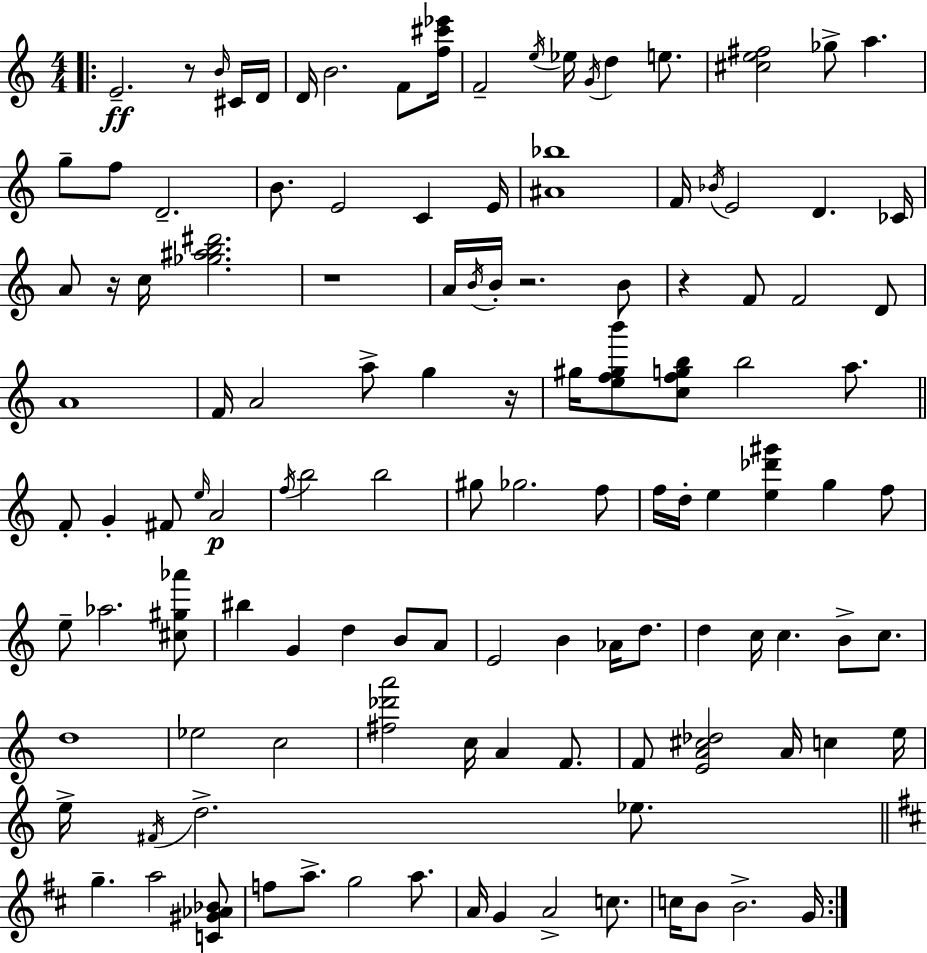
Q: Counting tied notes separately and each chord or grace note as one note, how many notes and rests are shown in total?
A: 121